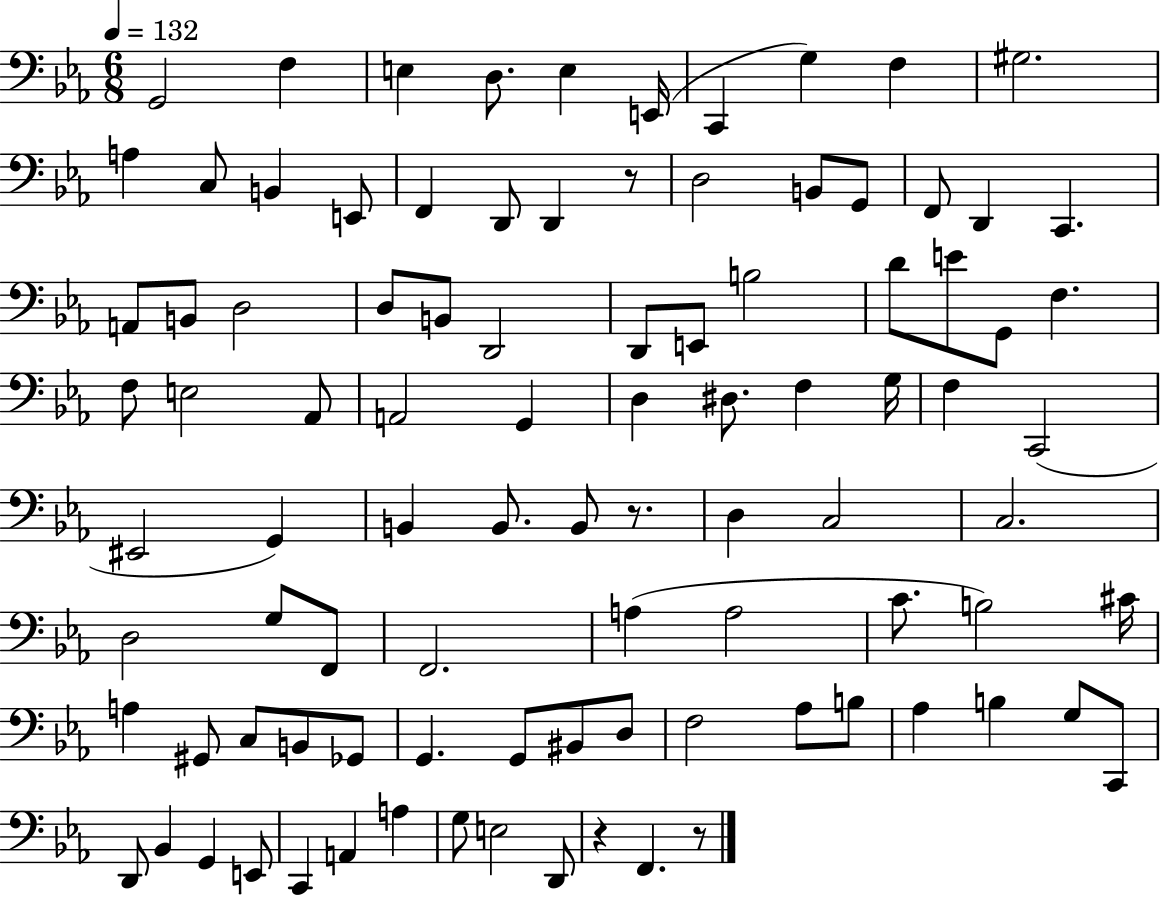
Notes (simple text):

G2/h F3/q E3/q D3/e. E3/q E2/s C2/q G3/q F3/q G#3/h. A3/q C3/e B2/q E2/e F2/q D2/e D2/q R/e D3/h B2/e G2/e F2/e D2/q C2/q. A2/e B2/e D3/h D3/e B2/e D2/h D2/e E2/e B3/h D4/e E4/e G2/e F3/q. F3/e E3/h Ab2/e A2/h G2/q D3/q D#3/e. F3/q G3/s F3/q C2/h E#2/h G2/q B2/q B2/e. B2/e R/e. D3/q C3/h C3/h. D3/h G3/e F2/e F2/h. A3/q A3/h C4/e. B3/h C#4/s A3/q G#2/e C3/e B2/e Gb2/e G2/q. G2/e B#2/e D3/e F3/h Ab3/e B3/e Ab3/q B3/q G3/e C2/e D2/e Bb2/q G2/q E2/e C2/q A2/q A3/q G3/e E3/h D2/e R/q F2/q. R/e